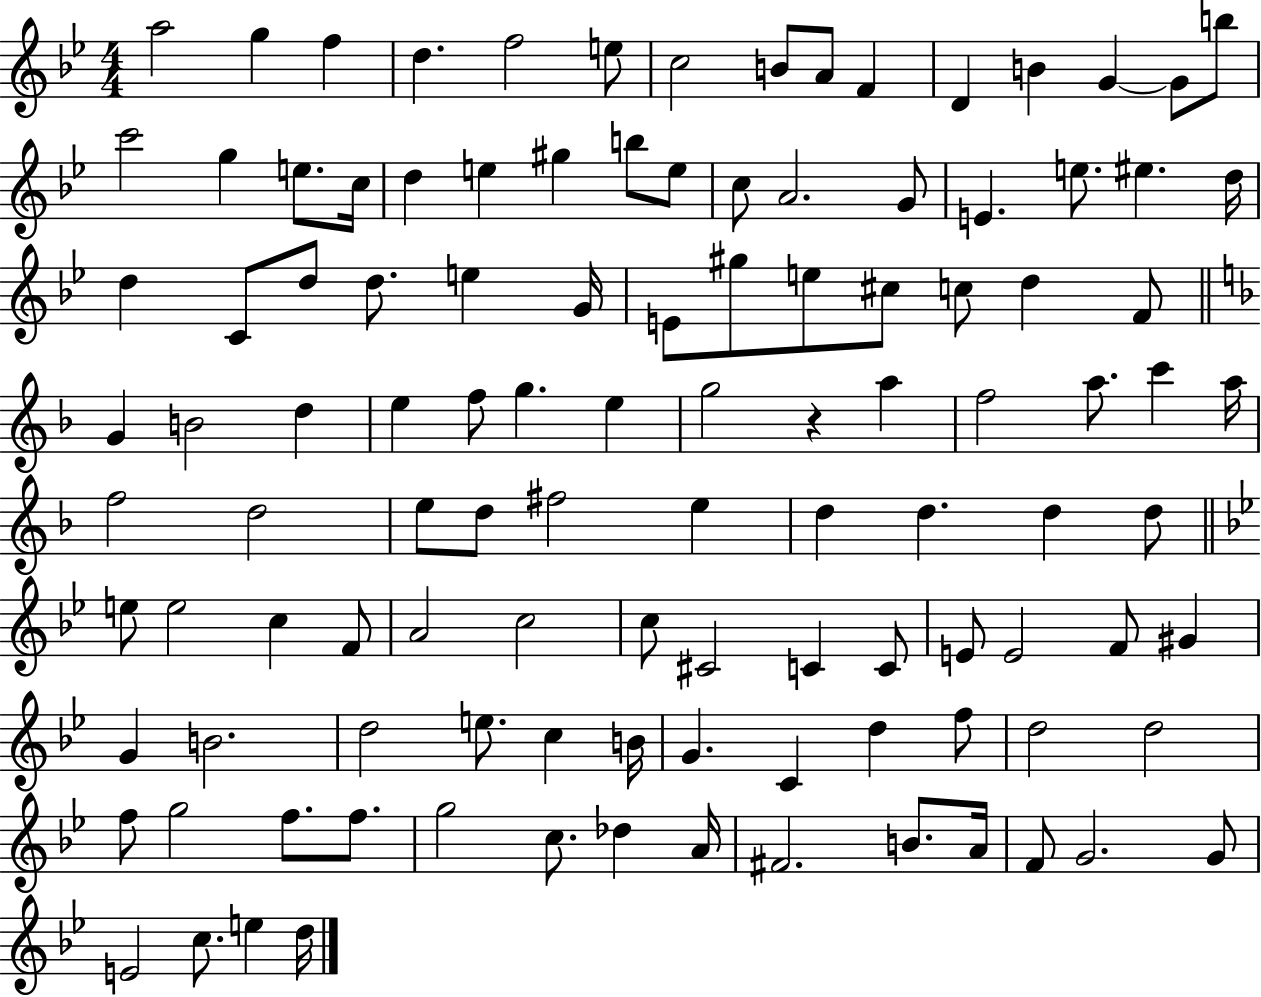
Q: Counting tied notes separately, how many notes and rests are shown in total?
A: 112